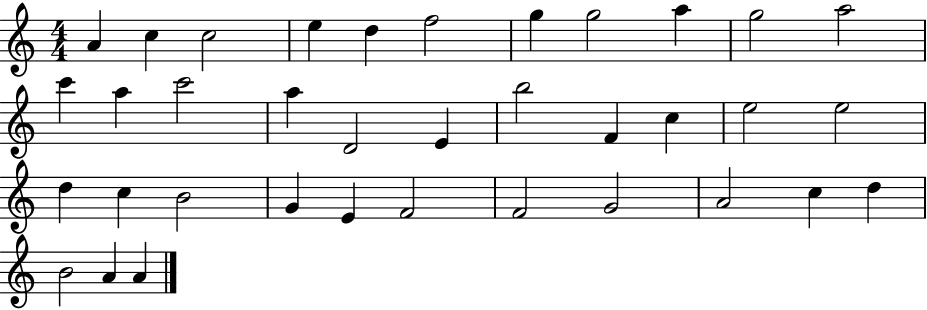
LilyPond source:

{
  \clef treble
  \numericTimeSignature
  \time 4/4
  \key c \major
  a'4 c''4 c''2 | e''4 d''4 f''2 | g''4 g''2 a''4 | g''2 a''2 | \break c'''4 a''4 c'''2 | a''4 d'2 e'4 | b''2 f'4 c''4 | e''2 e''2 | \break d''4 c''4 b'2 | g'4 e'4 f'2 | f'2 g'2 | a'2 c''4 d''4 | \break b'2 a'4 a'4 | \bar "|."
}